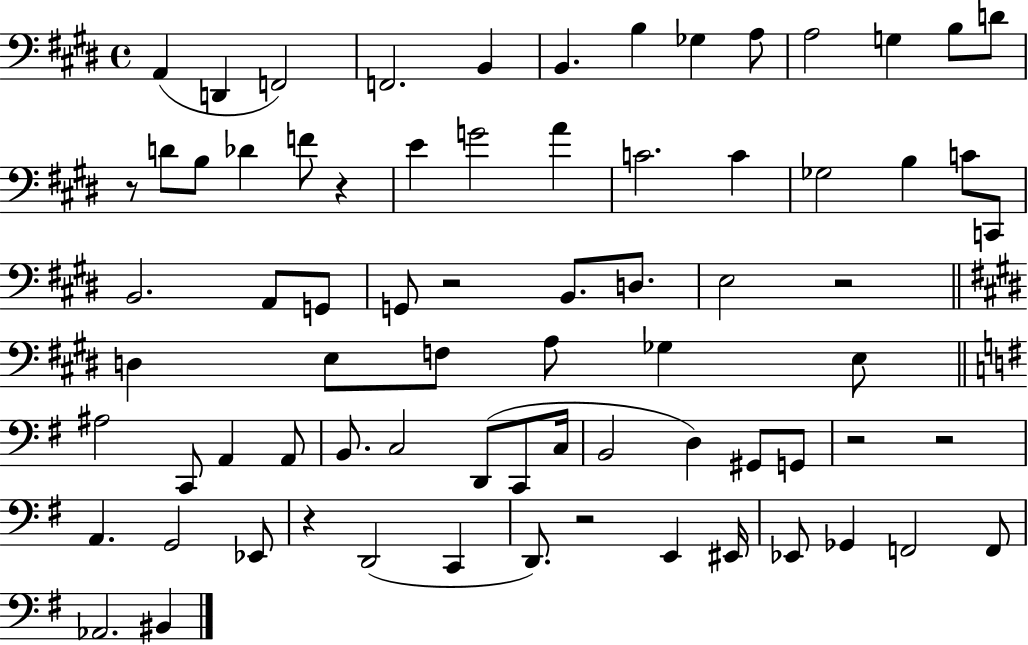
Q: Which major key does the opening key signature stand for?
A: E major